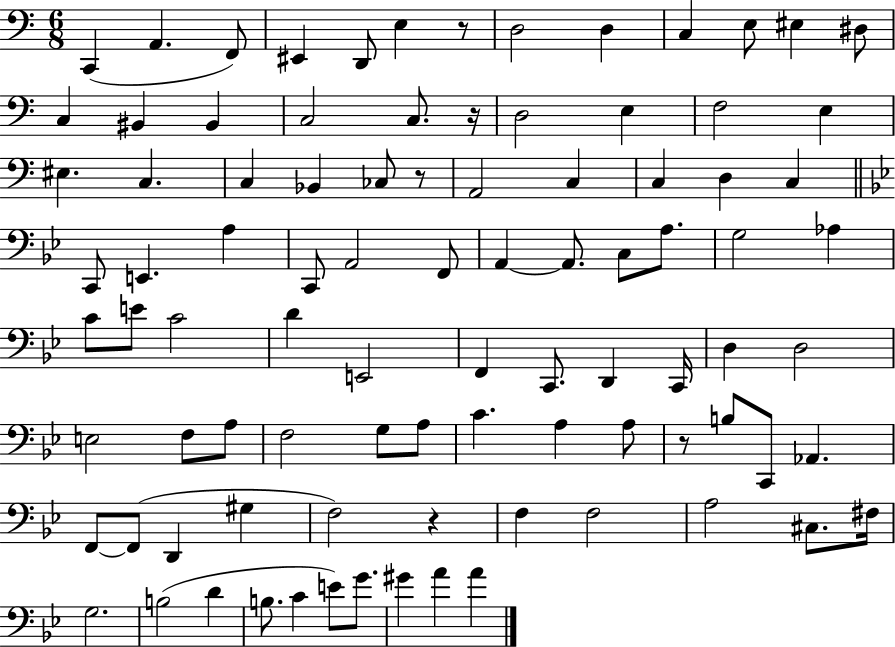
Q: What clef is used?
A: bass